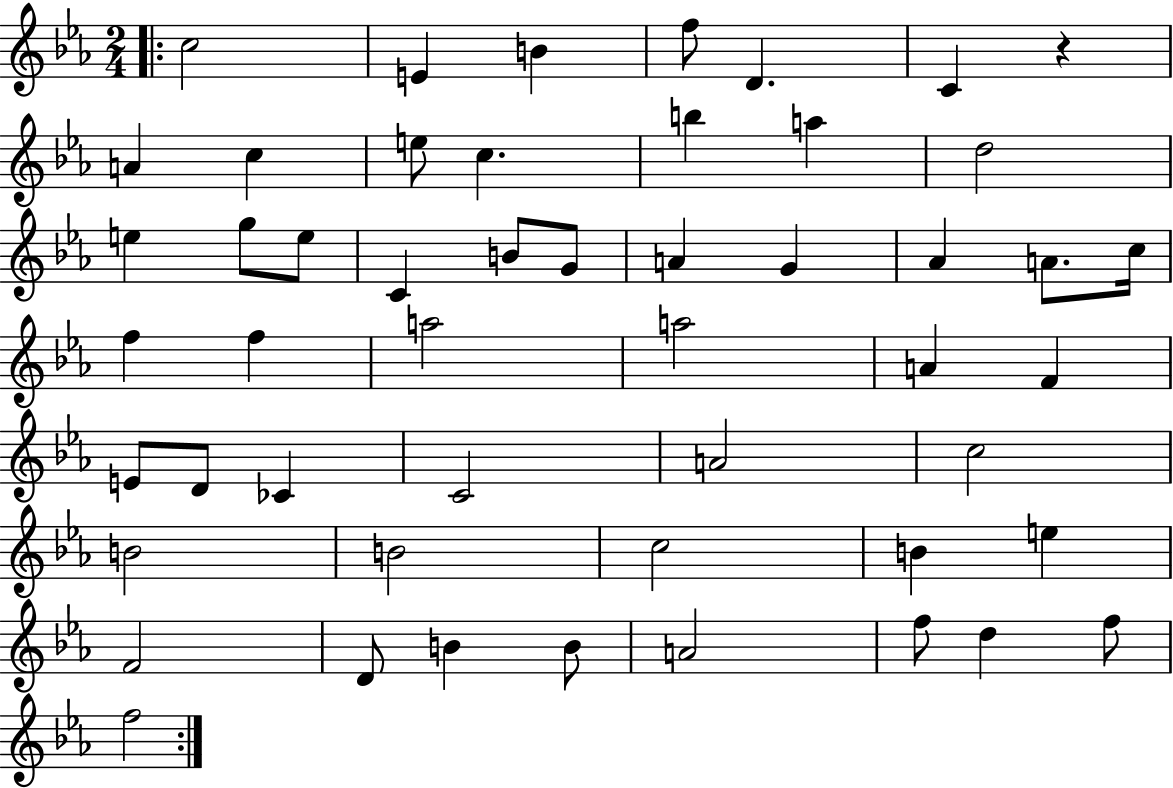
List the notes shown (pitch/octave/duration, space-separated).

C5/h E4/q B4/q F5/e D4/q. C4/q R/q A4/q C5/q E5/e C5/q. B5/q A5/q D5/h E5/q G5/e E5/e C4/q B4/e G4/e A4/q G4/q Ab4/q A4/e. C5/s F5/q F5/q A5/h A5/h A4/q F4/q E4/e D4/e Cb4/q C4/h A4/h C5/h B4/h B4/h C5/h B4/q E5/q F4/h D4/e B4/q B4/e A4/h F5/e D5/q F5/e F5/h